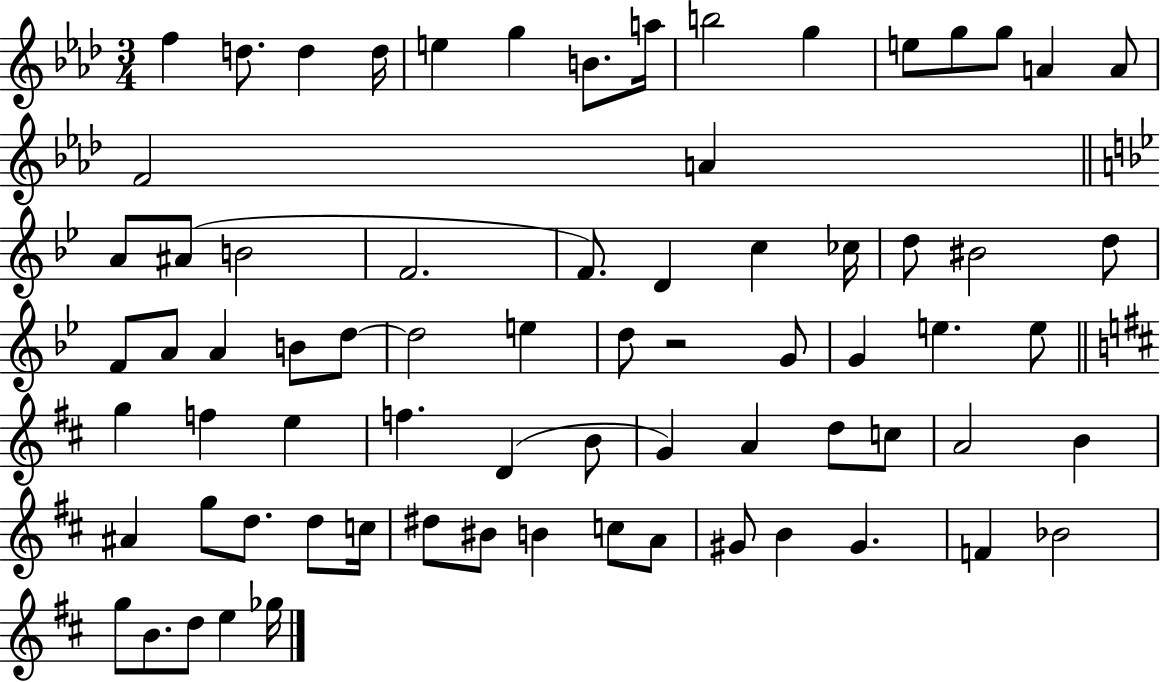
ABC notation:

X:1
T:
M:3/4
L:1/8
K:Ab
f2 =d3/2 =d2 =d/2 | =e2 g2 =B3/2 =a/2 | =b4 g2 | =e g g =A2 =A |
F4 =A2 ||
K:Gm
A (^A =B4 | F6 | F3/2) D2 c2 _c/2 | d ^B4 d |
F A A2 =B d- | d4 =e2 | d z4 G | G2 =e3 =e ||
K:Bm
g2 =f2 e2 | =f3 (D2 B | G2) A2 d =c | A4 B2 |
^A2 g d3/2 d =c/2 | ^d ^B =B2 =c A | ^G B2 ^G3 | =F2 _B4 |
g B3/2 d e2 _g/2 |]